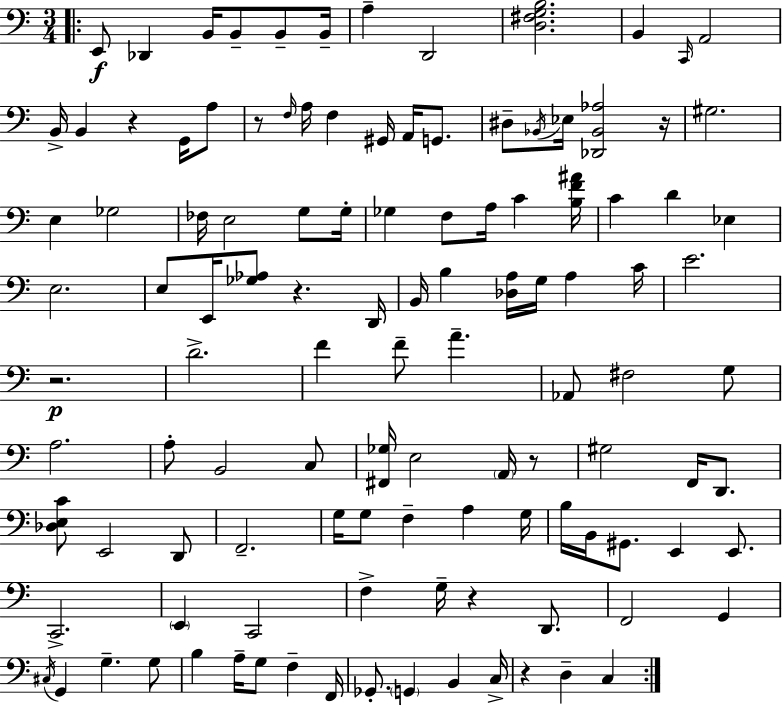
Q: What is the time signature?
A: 3/4